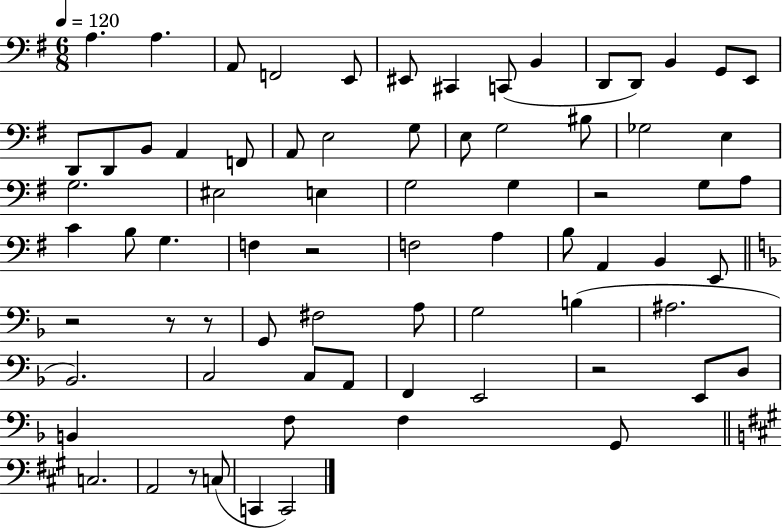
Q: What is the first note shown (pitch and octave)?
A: A3